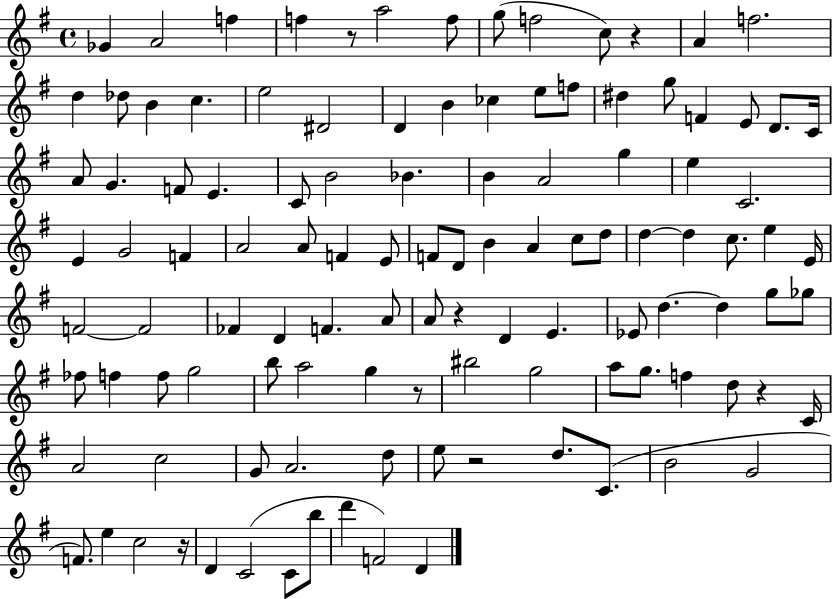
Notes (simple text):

Gb4/q A4/h F5/q F5/q R/e A5/h F5/e G5/e F5/h C5/e R/q A4/q F5/h. D5/q Db5/e B4/q C5/q. E5/h D#4/h D4/q B4/q Cb5/q E5/e F5/e D#5/q G5/e F4/q E4/e D4/e. C4/s A4/e G4/q. F4/e E4/q. C4/e B4/h Bb4/q. B4/q A4/h G5/q E5/q C4/h. E4/q G4/h F4/q A4/h A4/e F4/q E4/e F4/e D4/e B4/q A4/q C5/e D5/e D5/q D5/q C5/e. E5/q E4/s F4/h F4/h Fb4/q D4/q F4/q. A4/e A4/e R/q D4/q E4/q. Eb4/e D5/q. D5/q G5/e Gb5/e Fb5/e F5/q F5/e G5/h B5/e A5/h G5/q R/e B#5/h G5/h A5/e G5/e. F5/q D5/e R/q C4/s A4/h C5/h G4/e A4/h. D5/e E5/e R/h D5/e. C4/e. B4/h G4/h F4/e. E5/q C5/h R/s D4/q C4/h C4/e B5/e D6/q F4/h D4/q